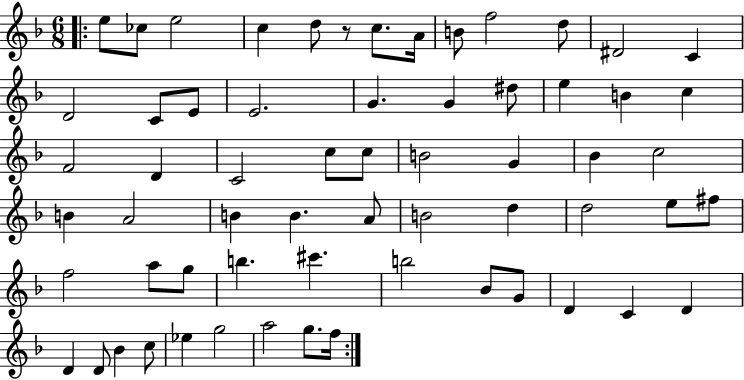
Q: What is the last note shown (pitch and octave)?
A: F5